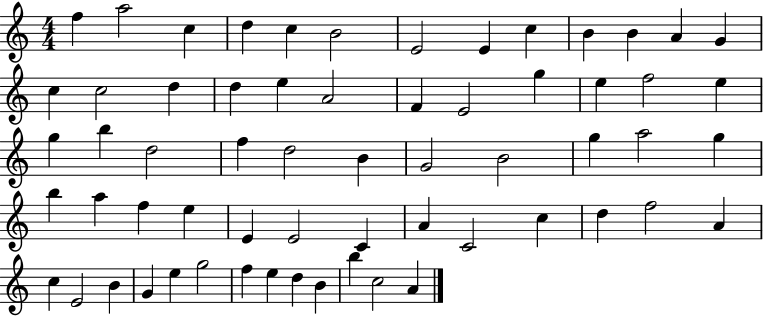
X:1
T:
M:4/4
L:1/8
K:C
f2 a4 c2 | d2 c2 B4 | E4 E2 c2 | B2 B2 A2 G2 |
c2 c4 d2 | d2 e2 A4 | F2 E4 g2 | e2 f4 e2 |
g2 b2 d4 | f2 d4 B2 | G4 B4 | g2 a4 g2 |
b2 a2 f2 e2 | E2 E4 C2 | A2 C4 c2 | d2 f4 A2 |
c2 E4 B2 | G2 e2 g4 | f2 e2 d2 B2 | b2 c4 A2 |]